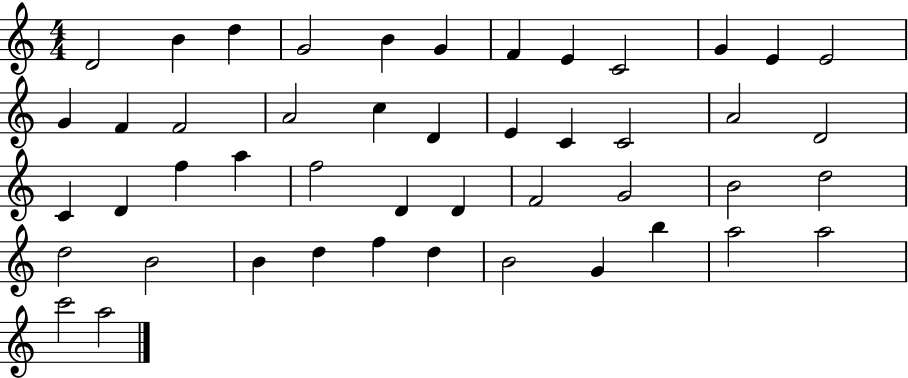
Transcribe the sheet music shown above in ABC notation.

X:1
T:
M:4/4
L:1/8
K:C
D4 B2 d2 | G4 B2 G2 | F2 E2 C4 | G2 E2 E4 |
G2 F2 F4 | A4 c2 D2 | E2 C2 C4 | A4 D4 |
C2 D2 f2 a2 | f4 D2 D2 | F4 G4 | B4 d4 |
d4 B4 | B2 d2 f2 d2 | B4 G2 b2 | a4 a4 |
c'4 a4 |]